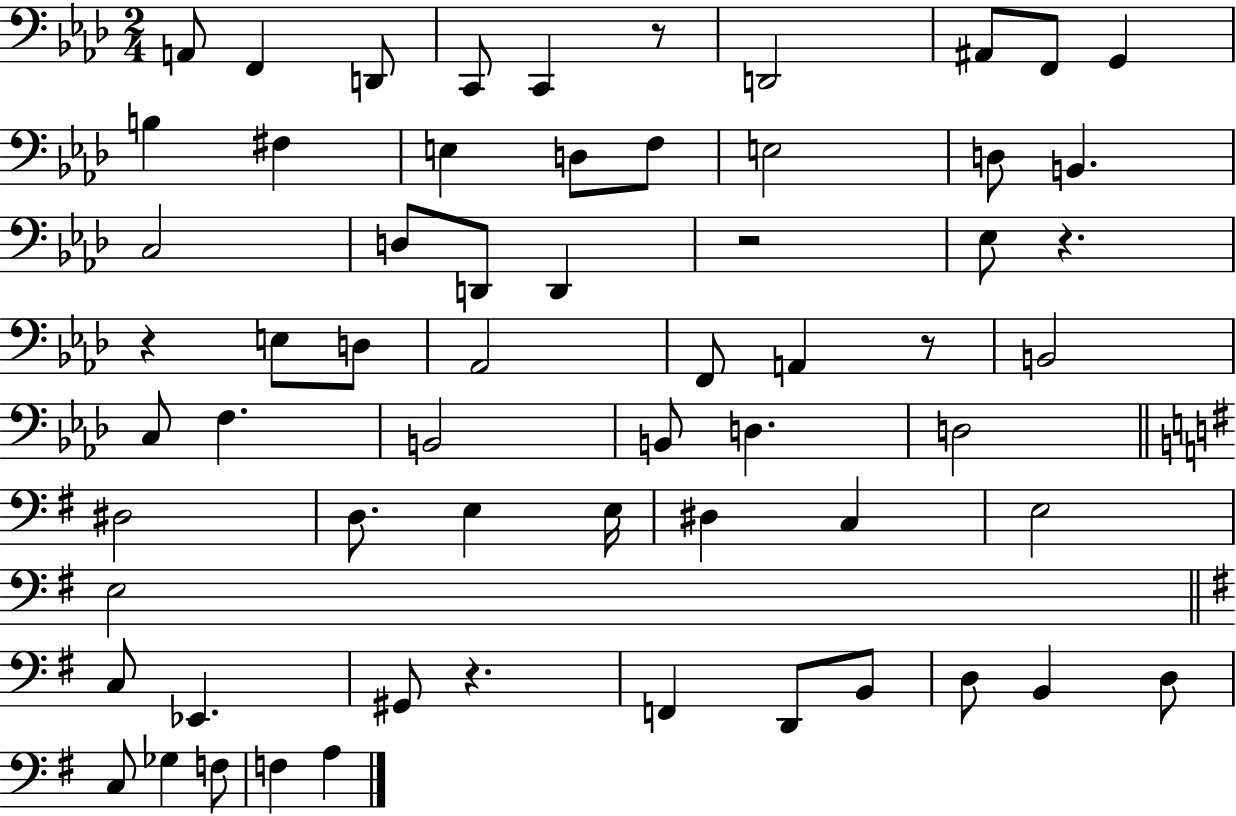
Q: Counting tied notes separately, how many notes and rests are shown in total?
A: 62